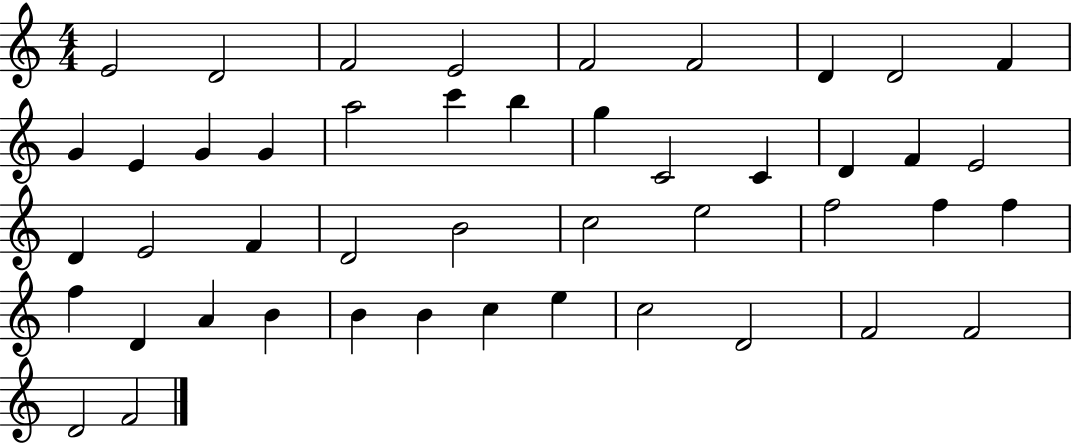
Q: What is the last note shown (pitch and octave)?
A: F4